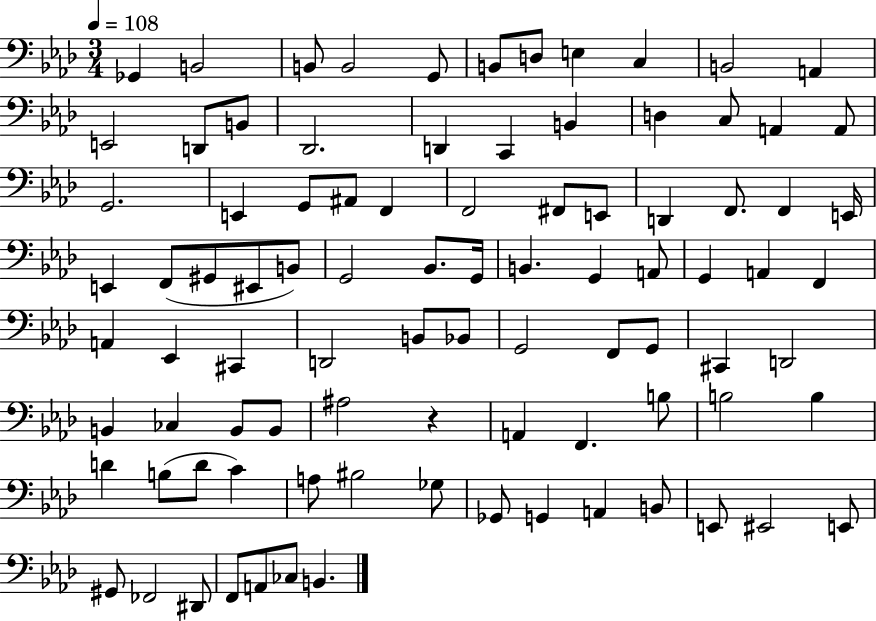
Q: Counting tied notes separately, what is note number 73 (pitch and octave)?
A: C4